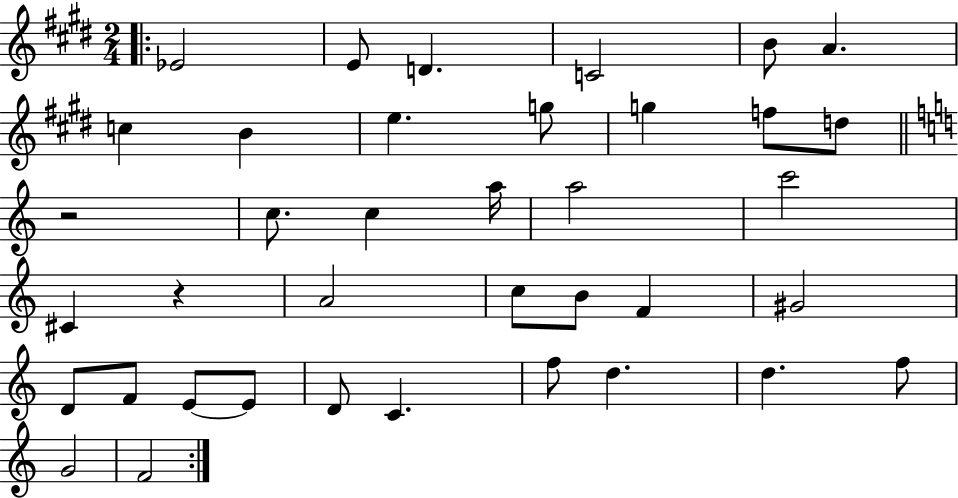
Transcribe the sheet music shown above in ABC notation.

X:1
T:
M:2/4
L:1/8
K:E
|: _E4 | E =D3 | =C4 | B A3 |
=c2 B2 | e3 =g | =g2 =f =d ||
K:C
z4 | c3/2 c2 a/2 | a4 | c'4 |
^C2 z2 | A4 | c B F2 | ^G4 |
D F E- E | D C3 | f d3 | d3 f |
G4 | F4 :|